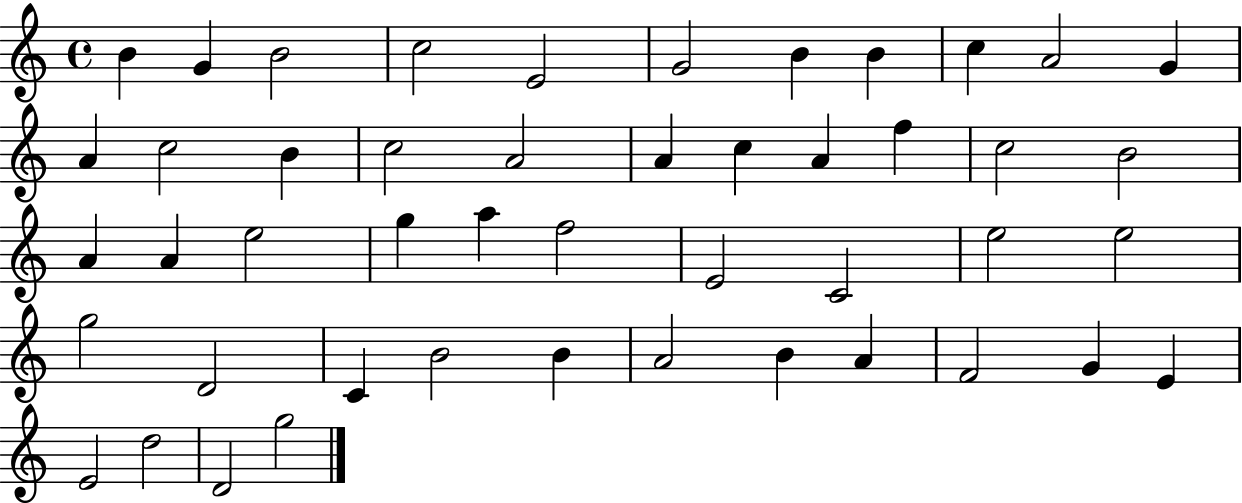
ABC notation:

X:1
T:
M:C
L:1/8
K:C
B2 G2 B4 | c4 E4 | G4 B2 B2 | c2 A4 G2 |
A2 c4 B2 | c4 A4 | A2 c2 A2 f2 | c4 B4 |
A2 A2 e4 | g2 a2 f4 | E4 C4 | e4 e4 |
g4 D4 | C2 B4 B2 | A4 B2 A2 | F4 G2 E2 |
E4 d4 | D4 g4 |]